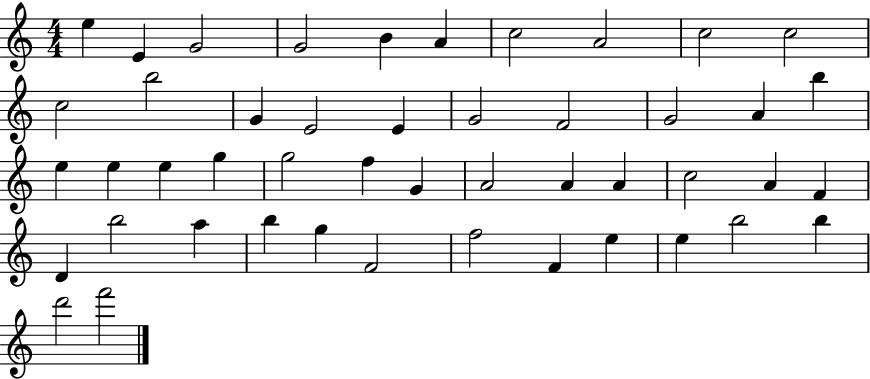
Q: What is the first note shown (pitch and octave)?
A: E5